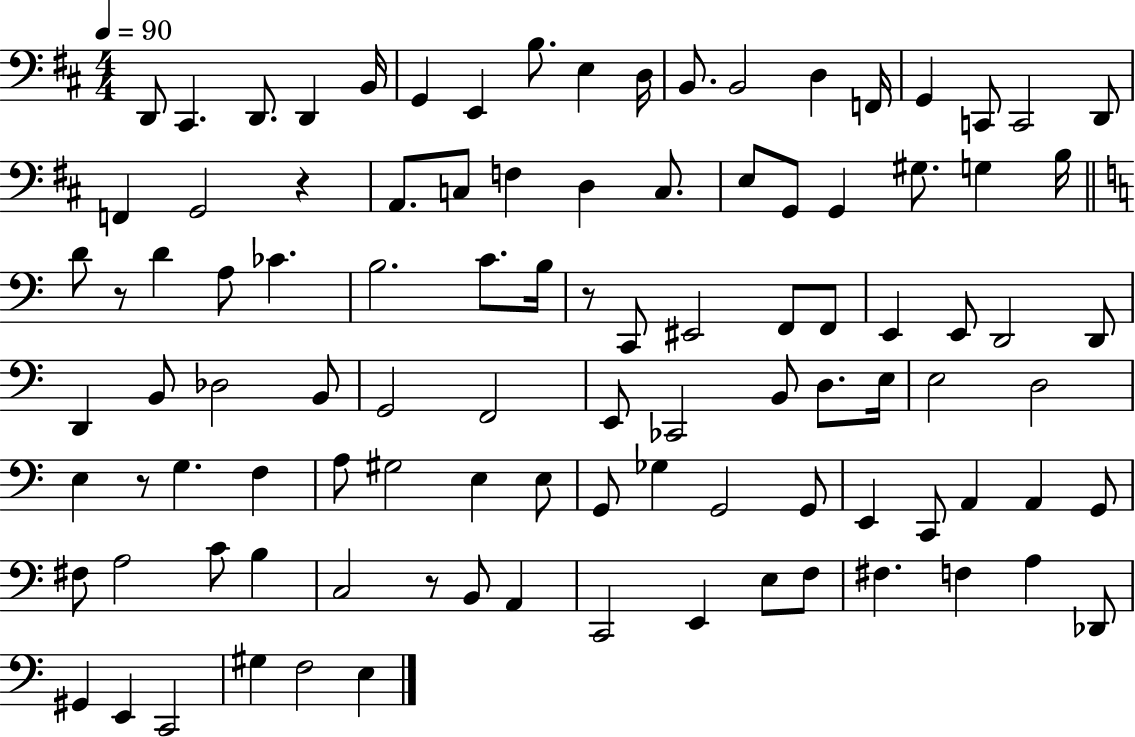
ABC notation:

X:1
T:
M:4/4
L:1/8
Q:1/4=90
K:D clef=bass
D,, C,,3 D,,3/2 D,,2 B,,/2 | G,,2 E,,2 B,3/2 E,2 D,/2 | B,,3/2 B,,4 D,2 =F,,/2 | G,,2 =C,, =C,,4 D,, |
=F,,2 G,,4 z2 | A,,3/2 =C, =F,2 D,2 =C,3/2 | E, G,, G,,2 ^G,3/2 =G,2 B,/2 ||
K:Am clef=bass
D z D2 A, _C3 | B,6 C3/2 B,/2 | z C,, ^E,,4 F,, F,, | E,,2 E,, D,,4 D,, |
D,,2 B,, _D,4 B,, | G,,4 F,,4 | E,, _C,,4 B,, D,3/2 E,/2 | E,4 D,4 |
E,2 z G,3 F,2 | A, ^G,4 E,2 E, | G,, _G,2 =G,,4 =G,, | E,,2 C,, A,,2 A,,2 G,, |
^F, A,4 C B,2 | C,4 z B,, A,,2 | C,,4 E,,2 E, F, | ^F,3 =F,2 A,2 _D,, |
^G,,2 E,,2 C,,4 | ^G,2 F,4 E,2 |]